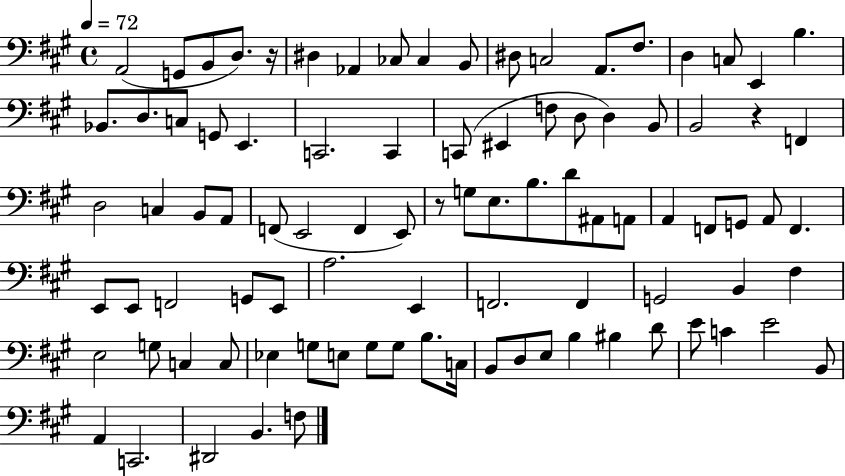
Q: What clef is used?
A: bass